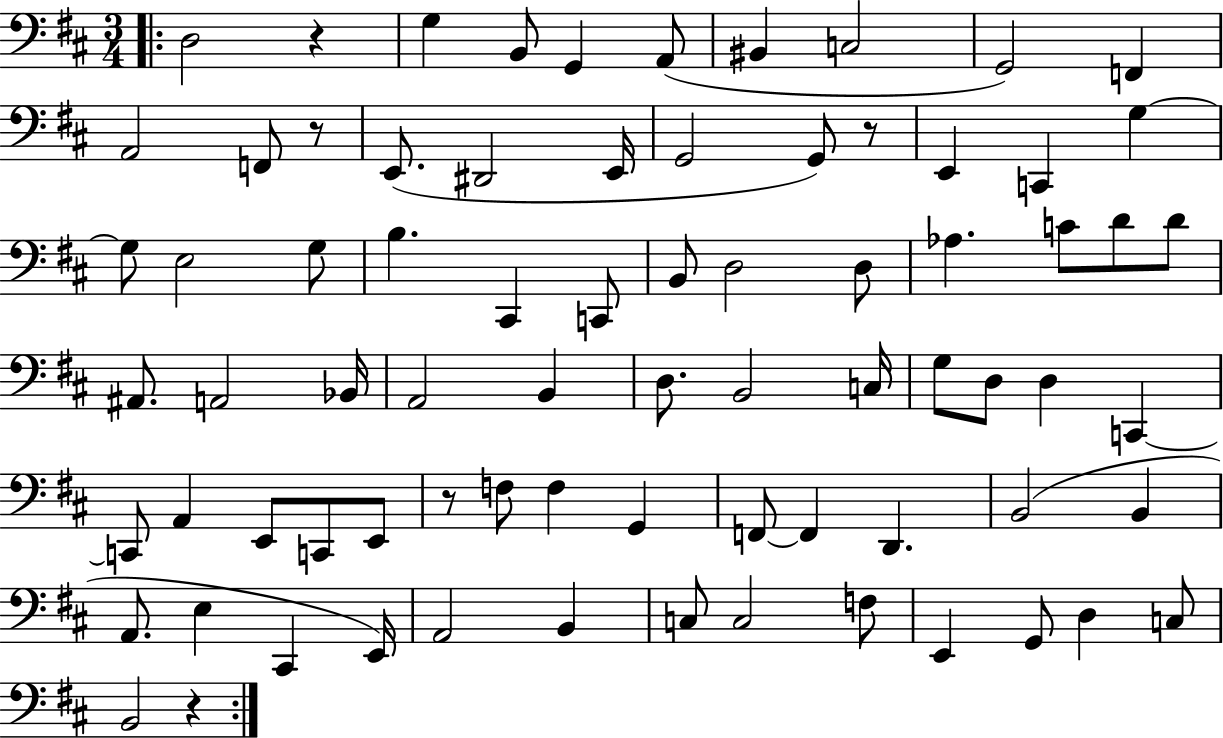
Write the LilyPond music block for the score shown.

{
  \clef bass
  \numericTimeSignature
  \time 3/4
  \key d \major
  \repeat volta 2 { \bar ".|:" d2 r4 | g4 b,8 g,4 a,8( | bis,4 c2 | g,2) f,4 | \break a,2 f,8 r8 | e,8.( dis,2 e,16 | g,2 g,8) r8 | e,4 c,4 g4~ | \break g8 e2 g8 | b4. cis,4 c,8 | b,8 d2 d8 | aes4. c'8 d'8 d'8 | \break ais,8. a,2 bes,16 | a,2 b,4 | d8. b,2 c16 | g8 d8 d4 c,4~ | \break c,8 a,4 e,8 c,8 e,8 | r8 f8 f4 g,4 | f,8~ f,4 d,4. | b,2( b,4 | \break a,8. e4 cis,4 e,16) | a,2 b,4 | c8 c2 f8 | e,4 g,8 d4 c8 | \break b,2 r4 | }
}